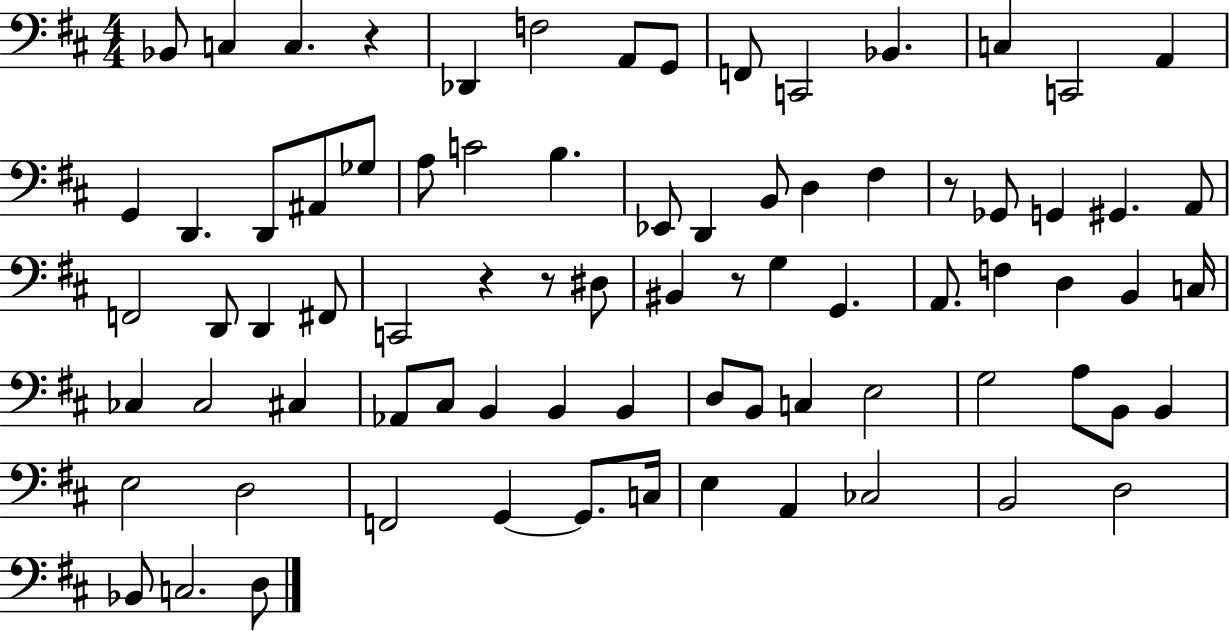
X:1
T:
M:4/4
L:1/8
K:D clef=bass
_B,, =C,2 =C,3 z2 | _D,,2 =F,4 A,, G,, | =F,, =C,,4 _B,,3 | =C,2 =C,,4 A,,2 |
G,,2 D,,3 D,, ^A,, _G, | A, =C4 B,3 | _E,, D,,2 B,, D,2 F,2 | z _G,, =G,,2 ^G,,3 A,, |
=F,,4 D,, D,,2 ^F,, | =C,,4 z2 z ^D, | ^B,,2 z G,2 G,,3 | A,,3/2 =F,2 D,2 B,,2 =C,/2 |
_C,2 _C,4 ^C,2 | _A,, C, B,,2 B,,2 B,,2 | D, B,, =C,2 E,4 | G,4 A, B,, B,,2 |
E,4 D,4 | =F,,4 G,,2- G,,3/2 =C,/2 | E,2 A,,2 _C,4 | B,,4 D,4 |
_B,, =C,6 D, |]